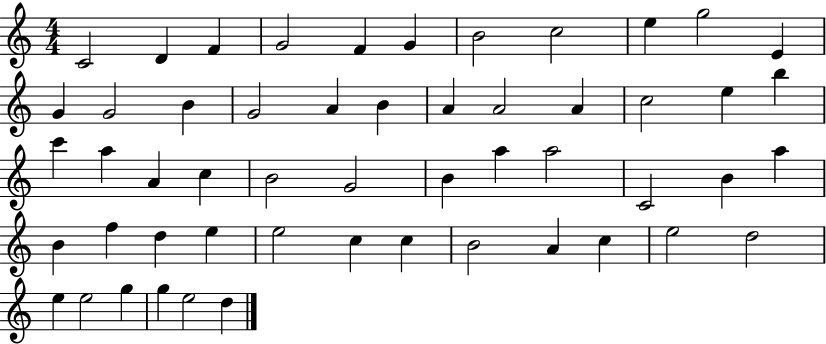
{
  \clef treble
  \numericTimeSignature
  \time 4/4
  \key c \major
  c'2 d'4 f'4 | g'2 f'4 g'4 | b'2 c''2 | e''4 g''2 e'4 | \break g'4 g'2 b'4 | g'2 a'4 b'4 | a'4 a'2 a'4 | c''2 e''4 b''4 | \break c'''4 a''4 a'4 c''4 | b'2 g'2 | b'4 a''4 a''2 | c'2 b'4 a''4 | \break b'4 f''4 d''4 e''4 | e''2 c''4 c''4 | b'2 a'4 c''4 | e''2 d''2 | \break e''4 e''2 g''4 | g''4 e''2 d''4 | \bar "|."
}